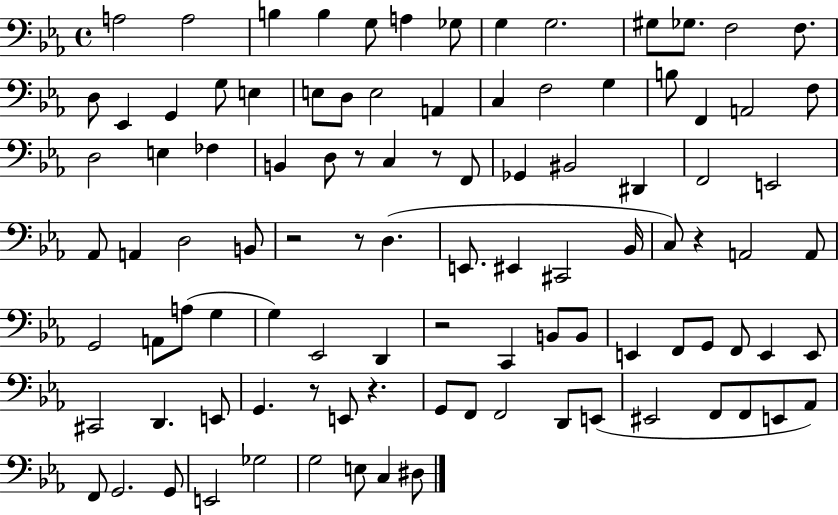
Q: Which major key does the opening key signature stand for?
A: Eb major